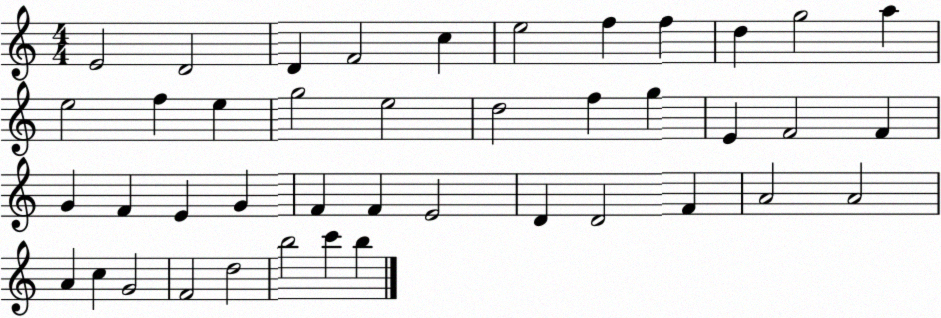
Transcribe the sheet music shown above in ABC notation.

X:1
T:
M:4/4
L:1/8
K:C
E4 D4 | D2 F4 c2 | e4 f2 f2 | d2 g4 a2 |
e4 f2 e2 | g4 e4 | d4 f2 g2 | E2 F4 F2 |
G2 F2 E2 G2 | F2 F2 E4 | D2 D4 F2 | A4 A4 |
A2 c2 G4 | F4 d4 | b4 c'2 b2 |]